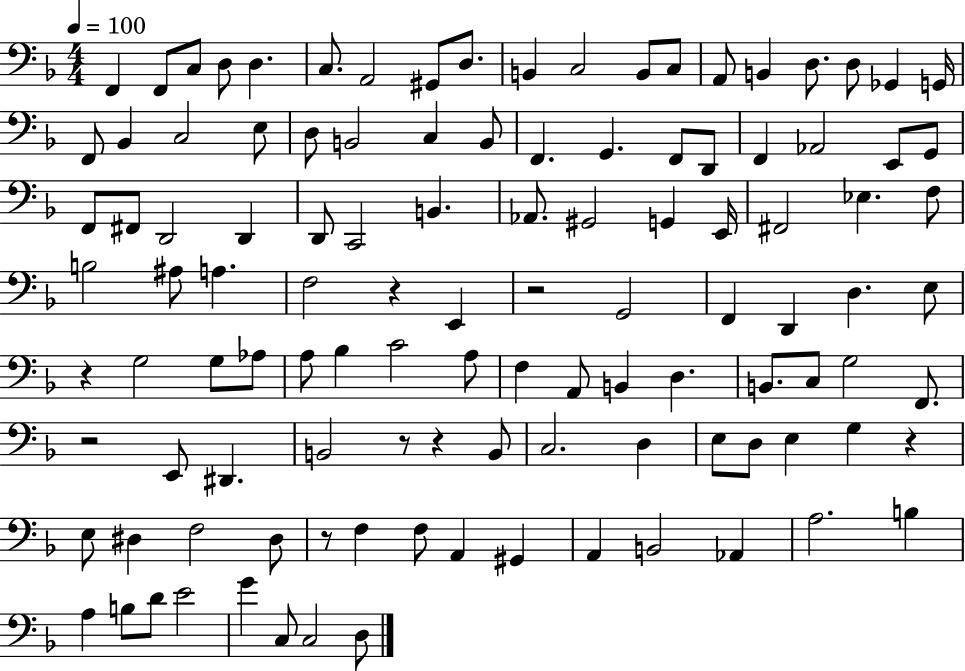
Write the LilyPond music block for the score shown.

{
  \clef bass
  \numericTimeSignature
  \time 4/4
  \key f \major
  \tempo 4 = 100
  f,4 f,8 c8 d8 d4. | c8. a,2 gis,8 d8. | b,4 c2 b,8 c8 | a,8 b,4 d8. d8 ges,4 g,16 | \break f,8 bes,4 c2 e8 | d8 b,2 c4 b,8 | f,4. g,4. f,8 d,8 | f,4 aes,2 e,8 g,8 | \break f,8 fis,8 d,2 d,4 | d,8 c,2 b,4. | aes,8. gis,2 g,4 e,16 | fis,2 ees4. f8 | \break b2 ais8 a4. | f2 r4 e,4 | r2 g,2 | f,4 d,4 d4. e8 | \break r4 g2 g8 aes8 | a8 bes4 c'2 a8 | f4 a,8 b,4 d4. | b,8. c8 g2 f,8. | \break r2 e,8 dis,4. | b,2 r8 r4 b,8 | c2. d4 | e8 d8 e4 g4 r4 | \break e8 dis4 f2 dis8 | r8 f4 f8 a,4 gis,4 | a,4 b,2 aes,4 | a2. b4 | \break a4 b8 d'8 e'2 | g'4 c8 c2 d8 | \bar "|."
}